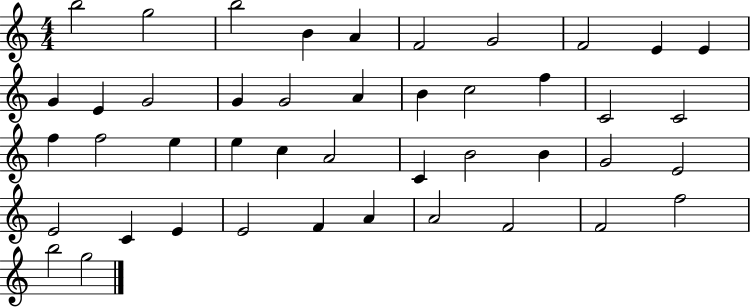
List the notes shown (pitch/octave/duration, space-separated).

B5/h G5/h B5/h B4/q A4/q F4/h G4/h F4/h E4/q E4/q G4/q E4/q G4/h G4/q G4/h A4/q B4/q C5/h F5/q C4/h C4/h F5/q F5/h E5/q E5/q C5/q A4/h C4/q B4/h B4/q G4/h E4/h E4/h C4/q E4/q E4/h F4/q A4/q A4/h F4/h F4/h F5/h B5/h G5/h